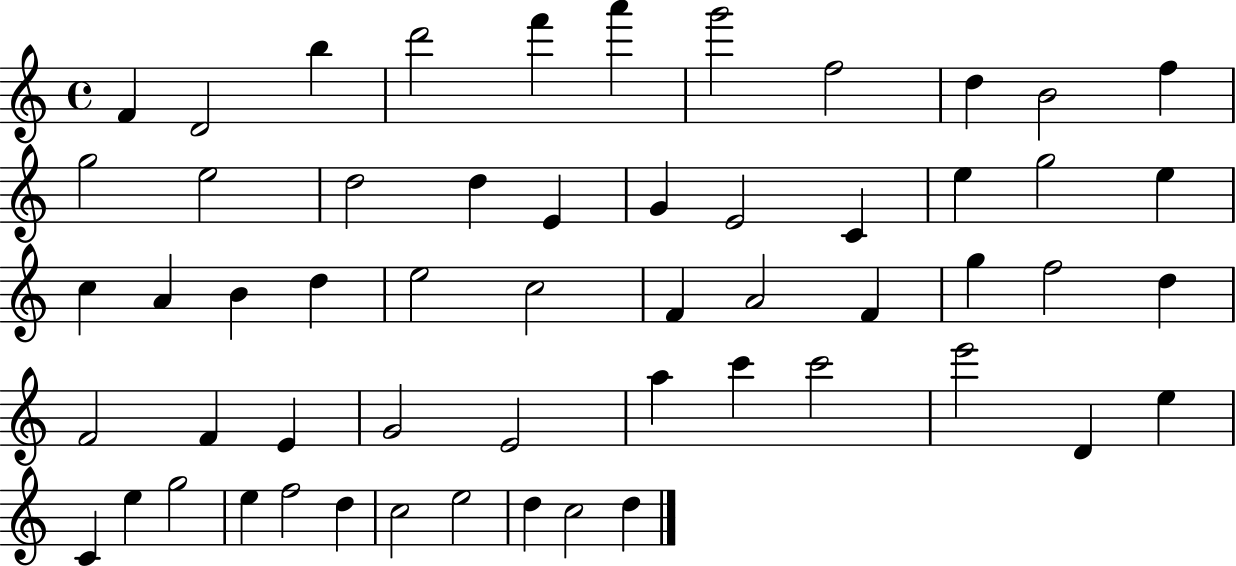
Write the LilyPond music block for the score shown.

{
  \clef treble
  \time 4/4
  \defaultTimeSignature
  \key c \major
  f'4 d'2 b''4 | d'''2 f'''4 a'''4 | g'''2 f''2 | d''4 b'2 f''4 | \break g''2 e''2 | d''2 d''4 e'4 | g'4 e'2 c'4 | e''4 g''2 e''4 | \break c''4 a'4 b'4 d''4 | e''2 c''2 | f'4 a'2 f'4 | g''4 f''2 d''4 | \break f'2 f'4 e'4 | g'2 e'2 | a''4 c'''4 c'''2 | e'''2 d'4 e''4 | \break c'4 e''4 g''2 | e''4 f''2 d''4 | c''2 e''2 | d''4 c''2 d''4 | \break \bar "|."
}